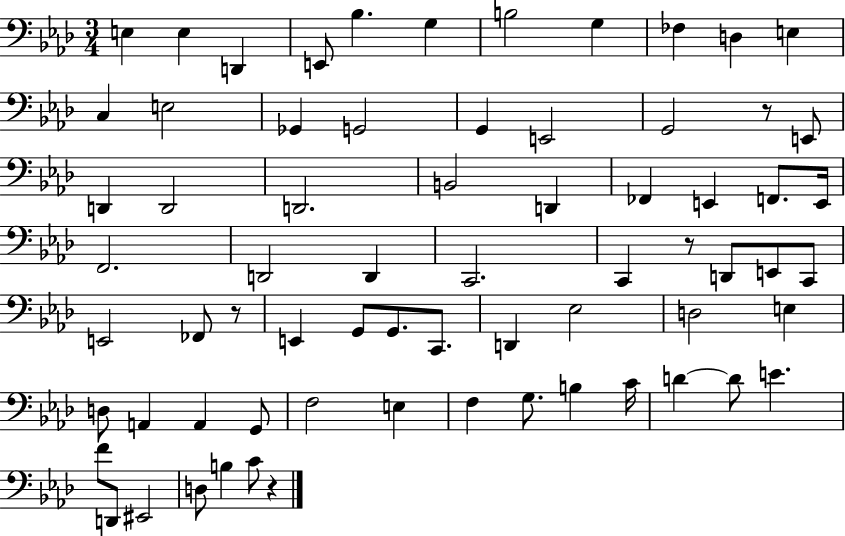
{
  \clef bass
  \numericTimeSignature
  \time 3/4
  \key aes \major
  e4 e4 d,4 | e,8 bes4. g4 | b2 g4 | fes4 d4 e4 | \break c4 e2 | ges,4 g,2 | g,4 e,2 | g,2 r8 e,8 | \break d,4 d,2 | d,2. | b,2 d,4 | fes,4 e,4 f,8. e,16 | \break f,2. | d,2 d,4 | c,2. | c,4 r8 d,8 e,8 c,8 | \break e,2 fes,8 r8 | e,4 g,8 g,8. c,8. | d,4 ees2 | d2 e4 | \break d8 a,4 a,4 g,8 | f2 e4 | f4 g8. b4 c'16 | d'4~ d'8 e'4. | \break f'8 d,8 eis,2 | d8 b4 c'8 r4 | \bar "|."
}